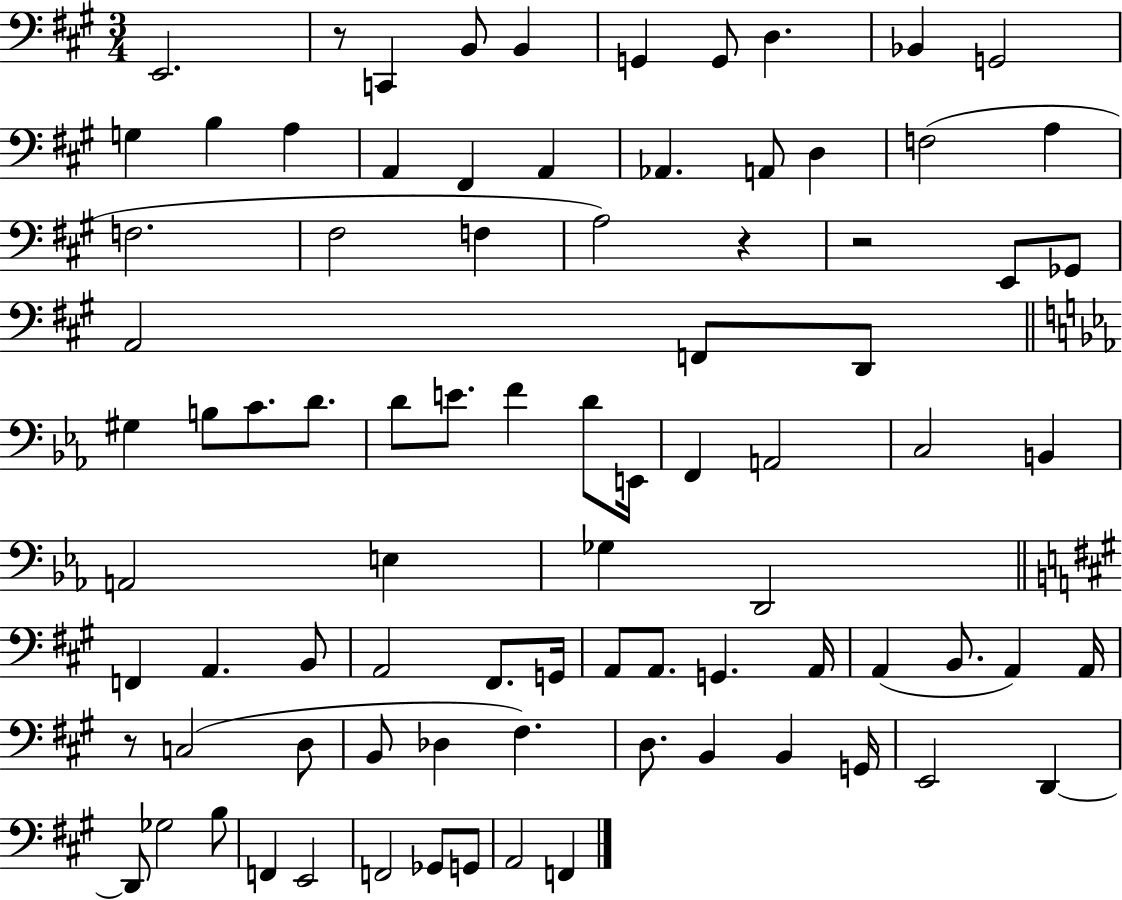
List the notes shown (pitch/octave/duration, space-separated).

E2/h. R/e C2/q B2/e B2/q G2/q G2/e D3/q. Bb2/q G2/h G3/q B3/q A3/q A2/q F#2/q A2/q Ab2/q. A2/e D3/q F3/h A3/q F3/h. F#3/h F3/q A3/h R/q R/h E2/e Gb2/e A2/h F2/e D2/e G#3/q B3/e C4/e. D4/e. D4/e E4/e. F4/q D4/e E2/s F2/q A2/h C3/h B2/q A2/h E3/q Gb3/q D2/h F2/q A2/q. B2/e A2/h F#2/e. G2/s A2/e A2/e. G2/q. A2/s A2/q B2/e. A2/q A2/s R/e C3/h D3/e B2/e Db3/q F#3/q. D3/e. B2/q B2/q G2/s E2/h D2/q D2/e Gb3/h B3/e F2/q E2/h F2/h Gb2/e G2/e A2/h F2/q